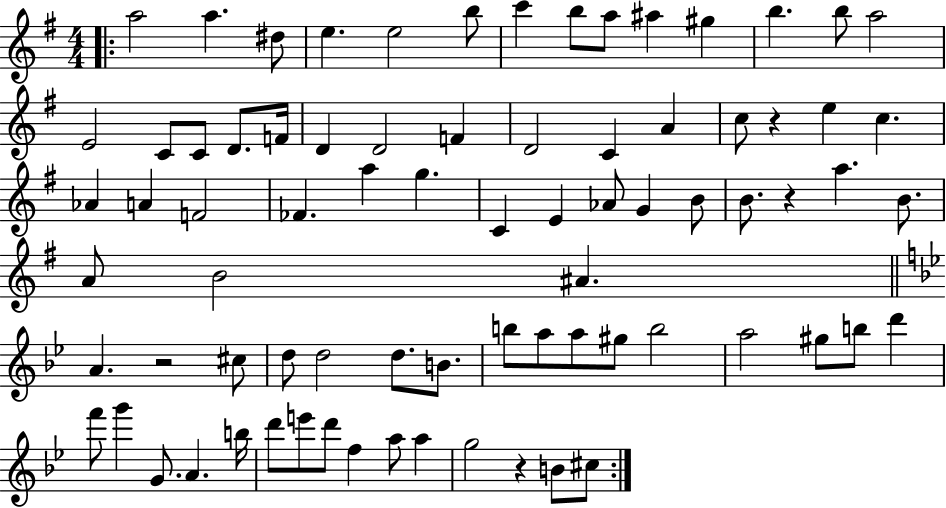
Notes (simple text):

A5/h A5/q. D#5/e E5/q. E5/h B5/e C6/q B5/e A5/e A#5/q G#5/q B5/q. B5/e A5/h E4/h C4/e C4/e D4/e. F4/s D4/q D4/h F4/q D4/h C4/q A4/q C5/e R/q E5/q C5/q. Ab4/q A4/q F4/h Fb4/q. A5/q G5/q. C4/q E4/q Ab4/e G4/q B4/e B4/e. R/q A5/q. B4/e. A4/e B4/h A#4/q. A4/q. R/h C#5/e D5/e D5/h D5/e. B4/e. B5/e A5/e A5/e G#5/e B5/h A5/h G#5/e B5/e D6/q F6/e G6/q G4/e. A4/q. B5/s D6/e E6/e D6/e F5/q A5/e A5/q G5/h R/q B4/e C#5/e